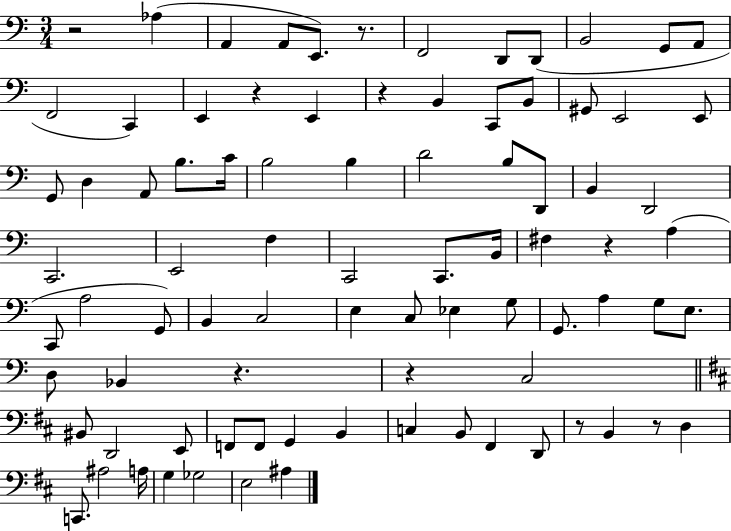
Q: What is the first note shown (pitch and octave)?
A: Ab3